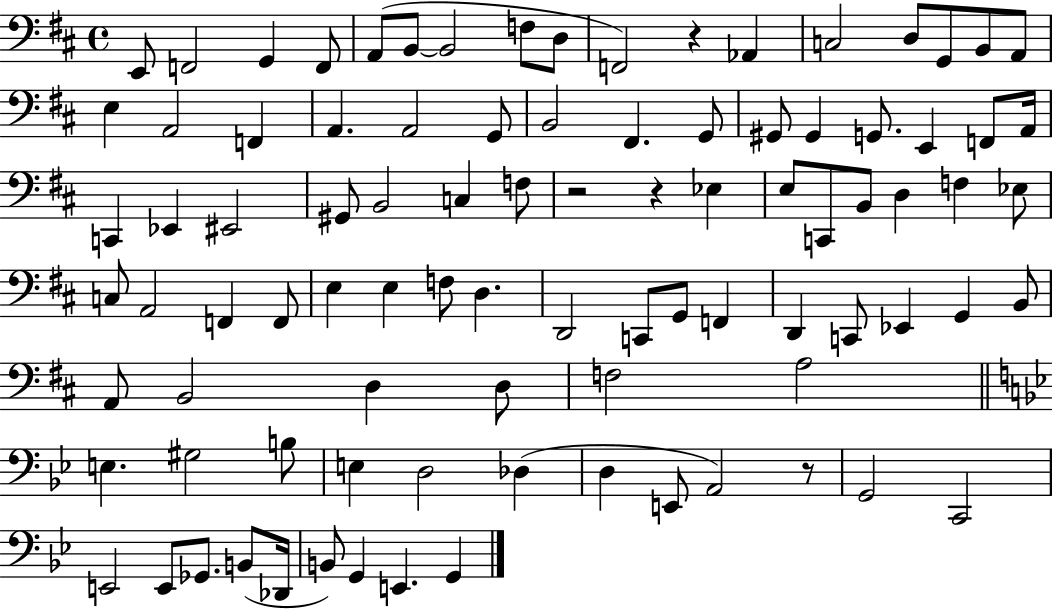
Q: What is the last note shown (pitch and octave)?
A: G2